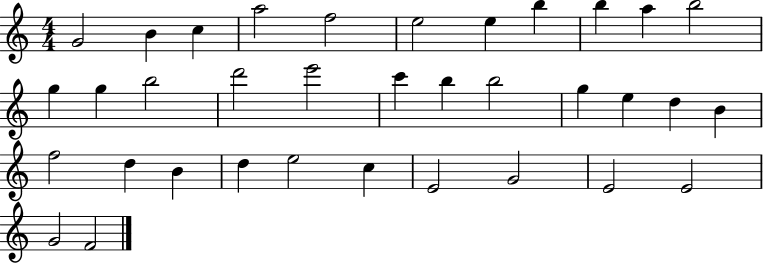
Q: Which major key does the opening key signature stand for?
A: C major